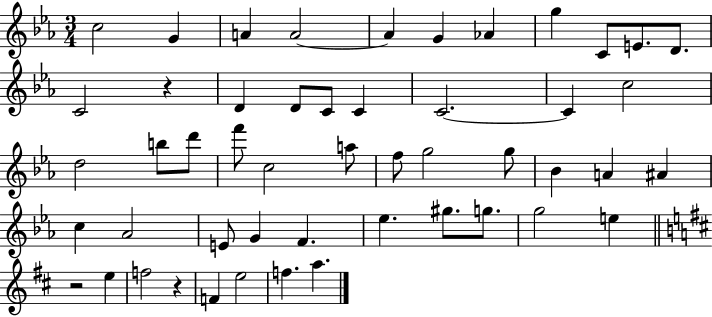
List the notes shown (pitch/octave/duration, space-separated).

C5/h G4/q A4/q A4/h A4/q G4/q Ab4/q G5/q C4/e E4/e. D4/e. C4/h R/q D4/q D4/e C4/e C4/q C4/h. C4/q C5/h D5/h B5/e D6/e F6/e C5/h A5/e F5/e G5/h G5/e Bb4/q A4/q A#4/q C5/q Ab4/h E4/e G4/q F4/q. Eb5/q. G#5/e. G5/e. G5/h E5/q R/h E5/q F5/h R/q F4/q E5/h F5/q. A5/q.